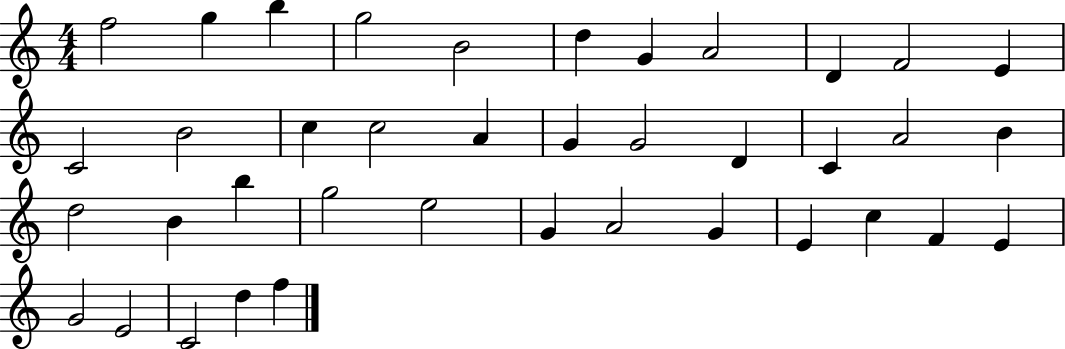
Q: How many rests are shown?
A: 0